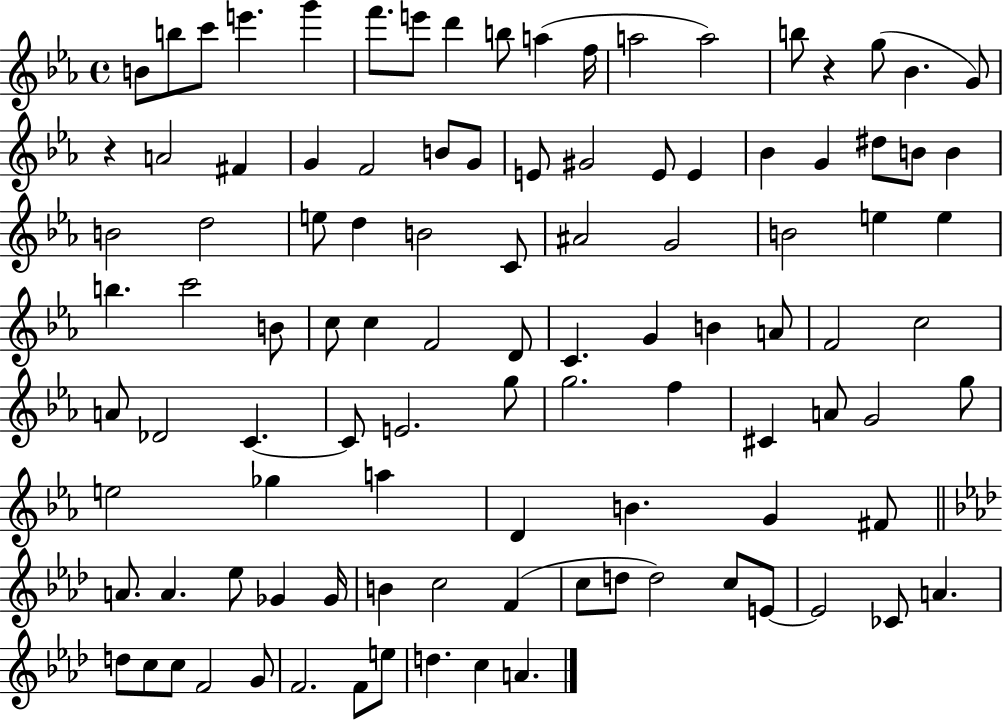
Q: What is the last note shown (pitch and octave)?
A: A4